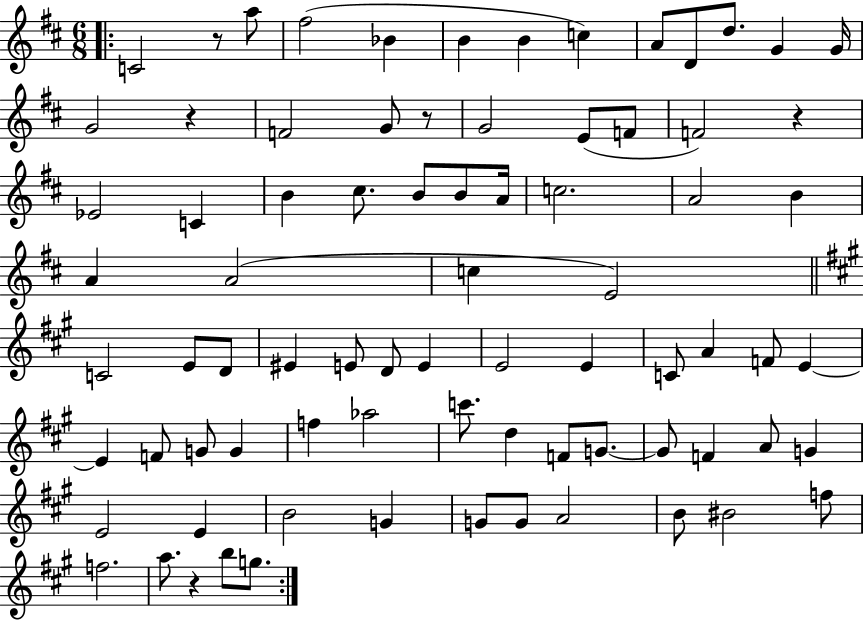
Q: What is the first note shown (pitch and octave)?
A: C4